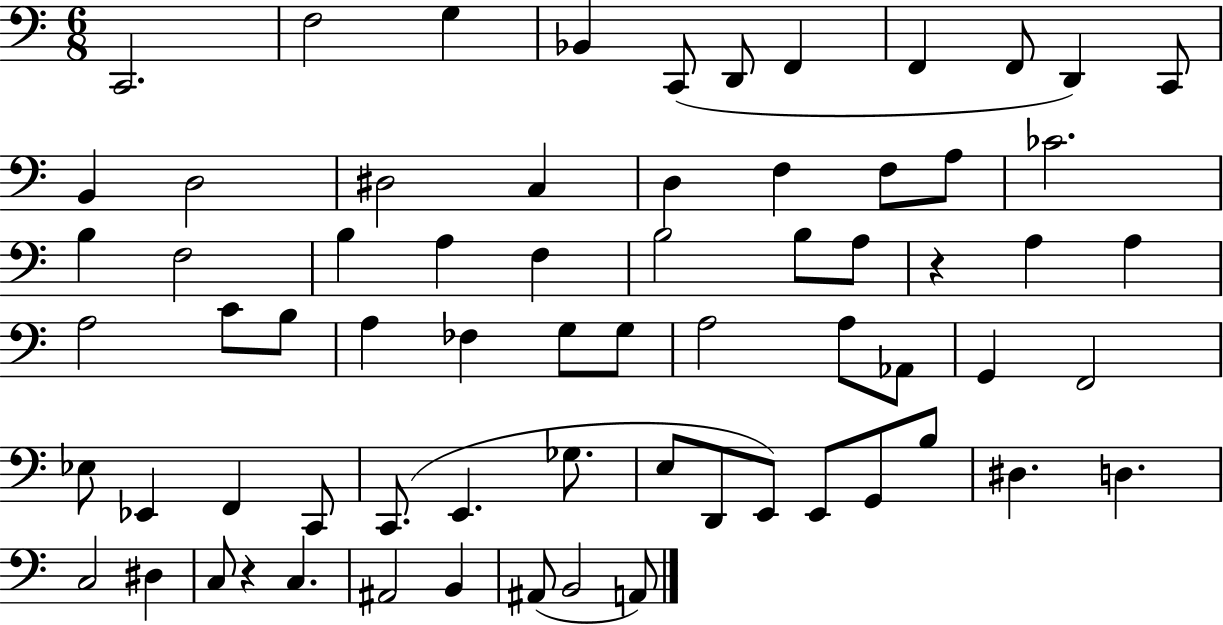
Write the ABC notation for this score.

X:1
T:
M:6/8
L:1/8
K:C clef=bass
C,,6 | F,4 G,2 | _B,,2 (C,, D,, F,,2 | F,,2 F,, D,,2) C,, |
B,,2 D,4 | ^D,4 C,2 | D,2 F,2 F, A, | _C6 |
B,2 F,4 | B,2 A,2 F,2 | B,4 B, A, | z2 A,2 A,2 |
A,4 C B, | A,2 _F,2 G, G, | A,4 A, _A,, | G,,2 F,,4 |
_E, _E,,2 F,,2 C,, | (C,,3/2 E,,3 _G,3/2 | E, D,, E,,) E,, G,, B, | ^D,3 =D,3 |
C,4 ^D,2 | C, z2 C,3 | ^A,,4 B,,2 | (^A,, B,,4 =A,,) |]